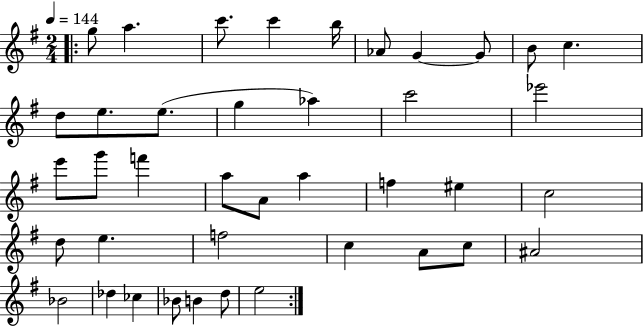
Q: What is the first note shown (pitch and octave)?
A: G5